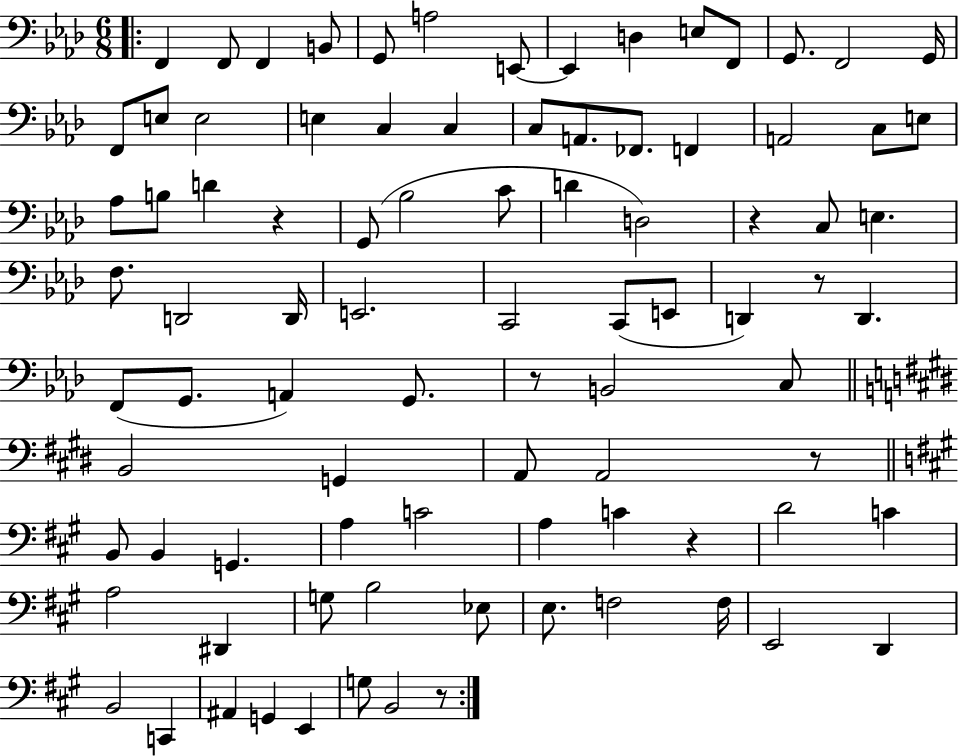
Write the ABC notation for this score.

X:1
T:
M:6/8
L:1/8
K:Ab clef=bass
|: F,,2 F,, F,,2 =B,, | G,, =A,4 =E,,- | =E,,2 =D,2 =E, F,, | G,,3/2 F,,4 G,,/2 |
F,, =E, =E,4 | =E,2 C,2 C,2 | C, =A,,3/2 _F,,3/2 =F,,2 | =A,,4 C, =E, |
A, =B, =D2 z2 | (G,, B,4 C | =D2 =D,4) | z2 C, =E,3 |
F,3/2 =D,,4 =D,,/2 | =E,,6 | C,,4 (C,, =E,, | =D,,2) z =D,,3 |
(F,, G,,3/2 =A,,2) G,,3/2 | z =B,,4 C, ||
K:E clef=bass
B,,4 =G,,2 | A,, A,,4 z ||
K:A clef=bass
B,, B,,2 =G,,3 | A,2 =C4 | A,2 =C2 z2 | D4 =C2 |
A,4 ^D,,2 | =G, B,4 _E, | E,3/2 =F,4 =F,/2 | E,,4 D,,2 |
B,,4 =C,,2 | ^A,,2 =G,,2 E,,2 | =G, B,,4 z :|